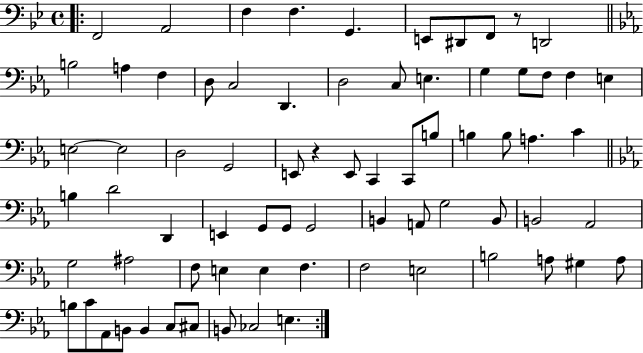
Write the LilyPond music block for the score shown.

{
  \clef bass
  \time 4/4
  \defaultTimeSignature
  \key bes \major
  \repeat volta 2 { \bar ".|:" f,2 a,2 | f4 f4. g,4. | e,8 dis,8 f,8 r8 d,2 | \bar "||" \break \key ees \major b2 a4 f4 | d8 c2 d,4. | d2 c8 e4. | g4 g8 f8 f4 e4 | \break e2~ e2 | d2 g,2 | e,8 r4 e,8 c,4 c,8 b8 | b4 b8 a4. c'4 | \break \bar "||" \break \key ees \major b4 d'2 d,4 | e,4 g,8 g,8 g,2 | b,4 a,8 g2 b,8 | b,2 aes,2 | \break g2 ais2 | f8 e4 e4 f4. | f2 e2 | b2 a8 gis4 a8 | \break b8 c'8 aes,8 b,8 b,4 c8 cis8 | b,8 ces2 e4. | }
}